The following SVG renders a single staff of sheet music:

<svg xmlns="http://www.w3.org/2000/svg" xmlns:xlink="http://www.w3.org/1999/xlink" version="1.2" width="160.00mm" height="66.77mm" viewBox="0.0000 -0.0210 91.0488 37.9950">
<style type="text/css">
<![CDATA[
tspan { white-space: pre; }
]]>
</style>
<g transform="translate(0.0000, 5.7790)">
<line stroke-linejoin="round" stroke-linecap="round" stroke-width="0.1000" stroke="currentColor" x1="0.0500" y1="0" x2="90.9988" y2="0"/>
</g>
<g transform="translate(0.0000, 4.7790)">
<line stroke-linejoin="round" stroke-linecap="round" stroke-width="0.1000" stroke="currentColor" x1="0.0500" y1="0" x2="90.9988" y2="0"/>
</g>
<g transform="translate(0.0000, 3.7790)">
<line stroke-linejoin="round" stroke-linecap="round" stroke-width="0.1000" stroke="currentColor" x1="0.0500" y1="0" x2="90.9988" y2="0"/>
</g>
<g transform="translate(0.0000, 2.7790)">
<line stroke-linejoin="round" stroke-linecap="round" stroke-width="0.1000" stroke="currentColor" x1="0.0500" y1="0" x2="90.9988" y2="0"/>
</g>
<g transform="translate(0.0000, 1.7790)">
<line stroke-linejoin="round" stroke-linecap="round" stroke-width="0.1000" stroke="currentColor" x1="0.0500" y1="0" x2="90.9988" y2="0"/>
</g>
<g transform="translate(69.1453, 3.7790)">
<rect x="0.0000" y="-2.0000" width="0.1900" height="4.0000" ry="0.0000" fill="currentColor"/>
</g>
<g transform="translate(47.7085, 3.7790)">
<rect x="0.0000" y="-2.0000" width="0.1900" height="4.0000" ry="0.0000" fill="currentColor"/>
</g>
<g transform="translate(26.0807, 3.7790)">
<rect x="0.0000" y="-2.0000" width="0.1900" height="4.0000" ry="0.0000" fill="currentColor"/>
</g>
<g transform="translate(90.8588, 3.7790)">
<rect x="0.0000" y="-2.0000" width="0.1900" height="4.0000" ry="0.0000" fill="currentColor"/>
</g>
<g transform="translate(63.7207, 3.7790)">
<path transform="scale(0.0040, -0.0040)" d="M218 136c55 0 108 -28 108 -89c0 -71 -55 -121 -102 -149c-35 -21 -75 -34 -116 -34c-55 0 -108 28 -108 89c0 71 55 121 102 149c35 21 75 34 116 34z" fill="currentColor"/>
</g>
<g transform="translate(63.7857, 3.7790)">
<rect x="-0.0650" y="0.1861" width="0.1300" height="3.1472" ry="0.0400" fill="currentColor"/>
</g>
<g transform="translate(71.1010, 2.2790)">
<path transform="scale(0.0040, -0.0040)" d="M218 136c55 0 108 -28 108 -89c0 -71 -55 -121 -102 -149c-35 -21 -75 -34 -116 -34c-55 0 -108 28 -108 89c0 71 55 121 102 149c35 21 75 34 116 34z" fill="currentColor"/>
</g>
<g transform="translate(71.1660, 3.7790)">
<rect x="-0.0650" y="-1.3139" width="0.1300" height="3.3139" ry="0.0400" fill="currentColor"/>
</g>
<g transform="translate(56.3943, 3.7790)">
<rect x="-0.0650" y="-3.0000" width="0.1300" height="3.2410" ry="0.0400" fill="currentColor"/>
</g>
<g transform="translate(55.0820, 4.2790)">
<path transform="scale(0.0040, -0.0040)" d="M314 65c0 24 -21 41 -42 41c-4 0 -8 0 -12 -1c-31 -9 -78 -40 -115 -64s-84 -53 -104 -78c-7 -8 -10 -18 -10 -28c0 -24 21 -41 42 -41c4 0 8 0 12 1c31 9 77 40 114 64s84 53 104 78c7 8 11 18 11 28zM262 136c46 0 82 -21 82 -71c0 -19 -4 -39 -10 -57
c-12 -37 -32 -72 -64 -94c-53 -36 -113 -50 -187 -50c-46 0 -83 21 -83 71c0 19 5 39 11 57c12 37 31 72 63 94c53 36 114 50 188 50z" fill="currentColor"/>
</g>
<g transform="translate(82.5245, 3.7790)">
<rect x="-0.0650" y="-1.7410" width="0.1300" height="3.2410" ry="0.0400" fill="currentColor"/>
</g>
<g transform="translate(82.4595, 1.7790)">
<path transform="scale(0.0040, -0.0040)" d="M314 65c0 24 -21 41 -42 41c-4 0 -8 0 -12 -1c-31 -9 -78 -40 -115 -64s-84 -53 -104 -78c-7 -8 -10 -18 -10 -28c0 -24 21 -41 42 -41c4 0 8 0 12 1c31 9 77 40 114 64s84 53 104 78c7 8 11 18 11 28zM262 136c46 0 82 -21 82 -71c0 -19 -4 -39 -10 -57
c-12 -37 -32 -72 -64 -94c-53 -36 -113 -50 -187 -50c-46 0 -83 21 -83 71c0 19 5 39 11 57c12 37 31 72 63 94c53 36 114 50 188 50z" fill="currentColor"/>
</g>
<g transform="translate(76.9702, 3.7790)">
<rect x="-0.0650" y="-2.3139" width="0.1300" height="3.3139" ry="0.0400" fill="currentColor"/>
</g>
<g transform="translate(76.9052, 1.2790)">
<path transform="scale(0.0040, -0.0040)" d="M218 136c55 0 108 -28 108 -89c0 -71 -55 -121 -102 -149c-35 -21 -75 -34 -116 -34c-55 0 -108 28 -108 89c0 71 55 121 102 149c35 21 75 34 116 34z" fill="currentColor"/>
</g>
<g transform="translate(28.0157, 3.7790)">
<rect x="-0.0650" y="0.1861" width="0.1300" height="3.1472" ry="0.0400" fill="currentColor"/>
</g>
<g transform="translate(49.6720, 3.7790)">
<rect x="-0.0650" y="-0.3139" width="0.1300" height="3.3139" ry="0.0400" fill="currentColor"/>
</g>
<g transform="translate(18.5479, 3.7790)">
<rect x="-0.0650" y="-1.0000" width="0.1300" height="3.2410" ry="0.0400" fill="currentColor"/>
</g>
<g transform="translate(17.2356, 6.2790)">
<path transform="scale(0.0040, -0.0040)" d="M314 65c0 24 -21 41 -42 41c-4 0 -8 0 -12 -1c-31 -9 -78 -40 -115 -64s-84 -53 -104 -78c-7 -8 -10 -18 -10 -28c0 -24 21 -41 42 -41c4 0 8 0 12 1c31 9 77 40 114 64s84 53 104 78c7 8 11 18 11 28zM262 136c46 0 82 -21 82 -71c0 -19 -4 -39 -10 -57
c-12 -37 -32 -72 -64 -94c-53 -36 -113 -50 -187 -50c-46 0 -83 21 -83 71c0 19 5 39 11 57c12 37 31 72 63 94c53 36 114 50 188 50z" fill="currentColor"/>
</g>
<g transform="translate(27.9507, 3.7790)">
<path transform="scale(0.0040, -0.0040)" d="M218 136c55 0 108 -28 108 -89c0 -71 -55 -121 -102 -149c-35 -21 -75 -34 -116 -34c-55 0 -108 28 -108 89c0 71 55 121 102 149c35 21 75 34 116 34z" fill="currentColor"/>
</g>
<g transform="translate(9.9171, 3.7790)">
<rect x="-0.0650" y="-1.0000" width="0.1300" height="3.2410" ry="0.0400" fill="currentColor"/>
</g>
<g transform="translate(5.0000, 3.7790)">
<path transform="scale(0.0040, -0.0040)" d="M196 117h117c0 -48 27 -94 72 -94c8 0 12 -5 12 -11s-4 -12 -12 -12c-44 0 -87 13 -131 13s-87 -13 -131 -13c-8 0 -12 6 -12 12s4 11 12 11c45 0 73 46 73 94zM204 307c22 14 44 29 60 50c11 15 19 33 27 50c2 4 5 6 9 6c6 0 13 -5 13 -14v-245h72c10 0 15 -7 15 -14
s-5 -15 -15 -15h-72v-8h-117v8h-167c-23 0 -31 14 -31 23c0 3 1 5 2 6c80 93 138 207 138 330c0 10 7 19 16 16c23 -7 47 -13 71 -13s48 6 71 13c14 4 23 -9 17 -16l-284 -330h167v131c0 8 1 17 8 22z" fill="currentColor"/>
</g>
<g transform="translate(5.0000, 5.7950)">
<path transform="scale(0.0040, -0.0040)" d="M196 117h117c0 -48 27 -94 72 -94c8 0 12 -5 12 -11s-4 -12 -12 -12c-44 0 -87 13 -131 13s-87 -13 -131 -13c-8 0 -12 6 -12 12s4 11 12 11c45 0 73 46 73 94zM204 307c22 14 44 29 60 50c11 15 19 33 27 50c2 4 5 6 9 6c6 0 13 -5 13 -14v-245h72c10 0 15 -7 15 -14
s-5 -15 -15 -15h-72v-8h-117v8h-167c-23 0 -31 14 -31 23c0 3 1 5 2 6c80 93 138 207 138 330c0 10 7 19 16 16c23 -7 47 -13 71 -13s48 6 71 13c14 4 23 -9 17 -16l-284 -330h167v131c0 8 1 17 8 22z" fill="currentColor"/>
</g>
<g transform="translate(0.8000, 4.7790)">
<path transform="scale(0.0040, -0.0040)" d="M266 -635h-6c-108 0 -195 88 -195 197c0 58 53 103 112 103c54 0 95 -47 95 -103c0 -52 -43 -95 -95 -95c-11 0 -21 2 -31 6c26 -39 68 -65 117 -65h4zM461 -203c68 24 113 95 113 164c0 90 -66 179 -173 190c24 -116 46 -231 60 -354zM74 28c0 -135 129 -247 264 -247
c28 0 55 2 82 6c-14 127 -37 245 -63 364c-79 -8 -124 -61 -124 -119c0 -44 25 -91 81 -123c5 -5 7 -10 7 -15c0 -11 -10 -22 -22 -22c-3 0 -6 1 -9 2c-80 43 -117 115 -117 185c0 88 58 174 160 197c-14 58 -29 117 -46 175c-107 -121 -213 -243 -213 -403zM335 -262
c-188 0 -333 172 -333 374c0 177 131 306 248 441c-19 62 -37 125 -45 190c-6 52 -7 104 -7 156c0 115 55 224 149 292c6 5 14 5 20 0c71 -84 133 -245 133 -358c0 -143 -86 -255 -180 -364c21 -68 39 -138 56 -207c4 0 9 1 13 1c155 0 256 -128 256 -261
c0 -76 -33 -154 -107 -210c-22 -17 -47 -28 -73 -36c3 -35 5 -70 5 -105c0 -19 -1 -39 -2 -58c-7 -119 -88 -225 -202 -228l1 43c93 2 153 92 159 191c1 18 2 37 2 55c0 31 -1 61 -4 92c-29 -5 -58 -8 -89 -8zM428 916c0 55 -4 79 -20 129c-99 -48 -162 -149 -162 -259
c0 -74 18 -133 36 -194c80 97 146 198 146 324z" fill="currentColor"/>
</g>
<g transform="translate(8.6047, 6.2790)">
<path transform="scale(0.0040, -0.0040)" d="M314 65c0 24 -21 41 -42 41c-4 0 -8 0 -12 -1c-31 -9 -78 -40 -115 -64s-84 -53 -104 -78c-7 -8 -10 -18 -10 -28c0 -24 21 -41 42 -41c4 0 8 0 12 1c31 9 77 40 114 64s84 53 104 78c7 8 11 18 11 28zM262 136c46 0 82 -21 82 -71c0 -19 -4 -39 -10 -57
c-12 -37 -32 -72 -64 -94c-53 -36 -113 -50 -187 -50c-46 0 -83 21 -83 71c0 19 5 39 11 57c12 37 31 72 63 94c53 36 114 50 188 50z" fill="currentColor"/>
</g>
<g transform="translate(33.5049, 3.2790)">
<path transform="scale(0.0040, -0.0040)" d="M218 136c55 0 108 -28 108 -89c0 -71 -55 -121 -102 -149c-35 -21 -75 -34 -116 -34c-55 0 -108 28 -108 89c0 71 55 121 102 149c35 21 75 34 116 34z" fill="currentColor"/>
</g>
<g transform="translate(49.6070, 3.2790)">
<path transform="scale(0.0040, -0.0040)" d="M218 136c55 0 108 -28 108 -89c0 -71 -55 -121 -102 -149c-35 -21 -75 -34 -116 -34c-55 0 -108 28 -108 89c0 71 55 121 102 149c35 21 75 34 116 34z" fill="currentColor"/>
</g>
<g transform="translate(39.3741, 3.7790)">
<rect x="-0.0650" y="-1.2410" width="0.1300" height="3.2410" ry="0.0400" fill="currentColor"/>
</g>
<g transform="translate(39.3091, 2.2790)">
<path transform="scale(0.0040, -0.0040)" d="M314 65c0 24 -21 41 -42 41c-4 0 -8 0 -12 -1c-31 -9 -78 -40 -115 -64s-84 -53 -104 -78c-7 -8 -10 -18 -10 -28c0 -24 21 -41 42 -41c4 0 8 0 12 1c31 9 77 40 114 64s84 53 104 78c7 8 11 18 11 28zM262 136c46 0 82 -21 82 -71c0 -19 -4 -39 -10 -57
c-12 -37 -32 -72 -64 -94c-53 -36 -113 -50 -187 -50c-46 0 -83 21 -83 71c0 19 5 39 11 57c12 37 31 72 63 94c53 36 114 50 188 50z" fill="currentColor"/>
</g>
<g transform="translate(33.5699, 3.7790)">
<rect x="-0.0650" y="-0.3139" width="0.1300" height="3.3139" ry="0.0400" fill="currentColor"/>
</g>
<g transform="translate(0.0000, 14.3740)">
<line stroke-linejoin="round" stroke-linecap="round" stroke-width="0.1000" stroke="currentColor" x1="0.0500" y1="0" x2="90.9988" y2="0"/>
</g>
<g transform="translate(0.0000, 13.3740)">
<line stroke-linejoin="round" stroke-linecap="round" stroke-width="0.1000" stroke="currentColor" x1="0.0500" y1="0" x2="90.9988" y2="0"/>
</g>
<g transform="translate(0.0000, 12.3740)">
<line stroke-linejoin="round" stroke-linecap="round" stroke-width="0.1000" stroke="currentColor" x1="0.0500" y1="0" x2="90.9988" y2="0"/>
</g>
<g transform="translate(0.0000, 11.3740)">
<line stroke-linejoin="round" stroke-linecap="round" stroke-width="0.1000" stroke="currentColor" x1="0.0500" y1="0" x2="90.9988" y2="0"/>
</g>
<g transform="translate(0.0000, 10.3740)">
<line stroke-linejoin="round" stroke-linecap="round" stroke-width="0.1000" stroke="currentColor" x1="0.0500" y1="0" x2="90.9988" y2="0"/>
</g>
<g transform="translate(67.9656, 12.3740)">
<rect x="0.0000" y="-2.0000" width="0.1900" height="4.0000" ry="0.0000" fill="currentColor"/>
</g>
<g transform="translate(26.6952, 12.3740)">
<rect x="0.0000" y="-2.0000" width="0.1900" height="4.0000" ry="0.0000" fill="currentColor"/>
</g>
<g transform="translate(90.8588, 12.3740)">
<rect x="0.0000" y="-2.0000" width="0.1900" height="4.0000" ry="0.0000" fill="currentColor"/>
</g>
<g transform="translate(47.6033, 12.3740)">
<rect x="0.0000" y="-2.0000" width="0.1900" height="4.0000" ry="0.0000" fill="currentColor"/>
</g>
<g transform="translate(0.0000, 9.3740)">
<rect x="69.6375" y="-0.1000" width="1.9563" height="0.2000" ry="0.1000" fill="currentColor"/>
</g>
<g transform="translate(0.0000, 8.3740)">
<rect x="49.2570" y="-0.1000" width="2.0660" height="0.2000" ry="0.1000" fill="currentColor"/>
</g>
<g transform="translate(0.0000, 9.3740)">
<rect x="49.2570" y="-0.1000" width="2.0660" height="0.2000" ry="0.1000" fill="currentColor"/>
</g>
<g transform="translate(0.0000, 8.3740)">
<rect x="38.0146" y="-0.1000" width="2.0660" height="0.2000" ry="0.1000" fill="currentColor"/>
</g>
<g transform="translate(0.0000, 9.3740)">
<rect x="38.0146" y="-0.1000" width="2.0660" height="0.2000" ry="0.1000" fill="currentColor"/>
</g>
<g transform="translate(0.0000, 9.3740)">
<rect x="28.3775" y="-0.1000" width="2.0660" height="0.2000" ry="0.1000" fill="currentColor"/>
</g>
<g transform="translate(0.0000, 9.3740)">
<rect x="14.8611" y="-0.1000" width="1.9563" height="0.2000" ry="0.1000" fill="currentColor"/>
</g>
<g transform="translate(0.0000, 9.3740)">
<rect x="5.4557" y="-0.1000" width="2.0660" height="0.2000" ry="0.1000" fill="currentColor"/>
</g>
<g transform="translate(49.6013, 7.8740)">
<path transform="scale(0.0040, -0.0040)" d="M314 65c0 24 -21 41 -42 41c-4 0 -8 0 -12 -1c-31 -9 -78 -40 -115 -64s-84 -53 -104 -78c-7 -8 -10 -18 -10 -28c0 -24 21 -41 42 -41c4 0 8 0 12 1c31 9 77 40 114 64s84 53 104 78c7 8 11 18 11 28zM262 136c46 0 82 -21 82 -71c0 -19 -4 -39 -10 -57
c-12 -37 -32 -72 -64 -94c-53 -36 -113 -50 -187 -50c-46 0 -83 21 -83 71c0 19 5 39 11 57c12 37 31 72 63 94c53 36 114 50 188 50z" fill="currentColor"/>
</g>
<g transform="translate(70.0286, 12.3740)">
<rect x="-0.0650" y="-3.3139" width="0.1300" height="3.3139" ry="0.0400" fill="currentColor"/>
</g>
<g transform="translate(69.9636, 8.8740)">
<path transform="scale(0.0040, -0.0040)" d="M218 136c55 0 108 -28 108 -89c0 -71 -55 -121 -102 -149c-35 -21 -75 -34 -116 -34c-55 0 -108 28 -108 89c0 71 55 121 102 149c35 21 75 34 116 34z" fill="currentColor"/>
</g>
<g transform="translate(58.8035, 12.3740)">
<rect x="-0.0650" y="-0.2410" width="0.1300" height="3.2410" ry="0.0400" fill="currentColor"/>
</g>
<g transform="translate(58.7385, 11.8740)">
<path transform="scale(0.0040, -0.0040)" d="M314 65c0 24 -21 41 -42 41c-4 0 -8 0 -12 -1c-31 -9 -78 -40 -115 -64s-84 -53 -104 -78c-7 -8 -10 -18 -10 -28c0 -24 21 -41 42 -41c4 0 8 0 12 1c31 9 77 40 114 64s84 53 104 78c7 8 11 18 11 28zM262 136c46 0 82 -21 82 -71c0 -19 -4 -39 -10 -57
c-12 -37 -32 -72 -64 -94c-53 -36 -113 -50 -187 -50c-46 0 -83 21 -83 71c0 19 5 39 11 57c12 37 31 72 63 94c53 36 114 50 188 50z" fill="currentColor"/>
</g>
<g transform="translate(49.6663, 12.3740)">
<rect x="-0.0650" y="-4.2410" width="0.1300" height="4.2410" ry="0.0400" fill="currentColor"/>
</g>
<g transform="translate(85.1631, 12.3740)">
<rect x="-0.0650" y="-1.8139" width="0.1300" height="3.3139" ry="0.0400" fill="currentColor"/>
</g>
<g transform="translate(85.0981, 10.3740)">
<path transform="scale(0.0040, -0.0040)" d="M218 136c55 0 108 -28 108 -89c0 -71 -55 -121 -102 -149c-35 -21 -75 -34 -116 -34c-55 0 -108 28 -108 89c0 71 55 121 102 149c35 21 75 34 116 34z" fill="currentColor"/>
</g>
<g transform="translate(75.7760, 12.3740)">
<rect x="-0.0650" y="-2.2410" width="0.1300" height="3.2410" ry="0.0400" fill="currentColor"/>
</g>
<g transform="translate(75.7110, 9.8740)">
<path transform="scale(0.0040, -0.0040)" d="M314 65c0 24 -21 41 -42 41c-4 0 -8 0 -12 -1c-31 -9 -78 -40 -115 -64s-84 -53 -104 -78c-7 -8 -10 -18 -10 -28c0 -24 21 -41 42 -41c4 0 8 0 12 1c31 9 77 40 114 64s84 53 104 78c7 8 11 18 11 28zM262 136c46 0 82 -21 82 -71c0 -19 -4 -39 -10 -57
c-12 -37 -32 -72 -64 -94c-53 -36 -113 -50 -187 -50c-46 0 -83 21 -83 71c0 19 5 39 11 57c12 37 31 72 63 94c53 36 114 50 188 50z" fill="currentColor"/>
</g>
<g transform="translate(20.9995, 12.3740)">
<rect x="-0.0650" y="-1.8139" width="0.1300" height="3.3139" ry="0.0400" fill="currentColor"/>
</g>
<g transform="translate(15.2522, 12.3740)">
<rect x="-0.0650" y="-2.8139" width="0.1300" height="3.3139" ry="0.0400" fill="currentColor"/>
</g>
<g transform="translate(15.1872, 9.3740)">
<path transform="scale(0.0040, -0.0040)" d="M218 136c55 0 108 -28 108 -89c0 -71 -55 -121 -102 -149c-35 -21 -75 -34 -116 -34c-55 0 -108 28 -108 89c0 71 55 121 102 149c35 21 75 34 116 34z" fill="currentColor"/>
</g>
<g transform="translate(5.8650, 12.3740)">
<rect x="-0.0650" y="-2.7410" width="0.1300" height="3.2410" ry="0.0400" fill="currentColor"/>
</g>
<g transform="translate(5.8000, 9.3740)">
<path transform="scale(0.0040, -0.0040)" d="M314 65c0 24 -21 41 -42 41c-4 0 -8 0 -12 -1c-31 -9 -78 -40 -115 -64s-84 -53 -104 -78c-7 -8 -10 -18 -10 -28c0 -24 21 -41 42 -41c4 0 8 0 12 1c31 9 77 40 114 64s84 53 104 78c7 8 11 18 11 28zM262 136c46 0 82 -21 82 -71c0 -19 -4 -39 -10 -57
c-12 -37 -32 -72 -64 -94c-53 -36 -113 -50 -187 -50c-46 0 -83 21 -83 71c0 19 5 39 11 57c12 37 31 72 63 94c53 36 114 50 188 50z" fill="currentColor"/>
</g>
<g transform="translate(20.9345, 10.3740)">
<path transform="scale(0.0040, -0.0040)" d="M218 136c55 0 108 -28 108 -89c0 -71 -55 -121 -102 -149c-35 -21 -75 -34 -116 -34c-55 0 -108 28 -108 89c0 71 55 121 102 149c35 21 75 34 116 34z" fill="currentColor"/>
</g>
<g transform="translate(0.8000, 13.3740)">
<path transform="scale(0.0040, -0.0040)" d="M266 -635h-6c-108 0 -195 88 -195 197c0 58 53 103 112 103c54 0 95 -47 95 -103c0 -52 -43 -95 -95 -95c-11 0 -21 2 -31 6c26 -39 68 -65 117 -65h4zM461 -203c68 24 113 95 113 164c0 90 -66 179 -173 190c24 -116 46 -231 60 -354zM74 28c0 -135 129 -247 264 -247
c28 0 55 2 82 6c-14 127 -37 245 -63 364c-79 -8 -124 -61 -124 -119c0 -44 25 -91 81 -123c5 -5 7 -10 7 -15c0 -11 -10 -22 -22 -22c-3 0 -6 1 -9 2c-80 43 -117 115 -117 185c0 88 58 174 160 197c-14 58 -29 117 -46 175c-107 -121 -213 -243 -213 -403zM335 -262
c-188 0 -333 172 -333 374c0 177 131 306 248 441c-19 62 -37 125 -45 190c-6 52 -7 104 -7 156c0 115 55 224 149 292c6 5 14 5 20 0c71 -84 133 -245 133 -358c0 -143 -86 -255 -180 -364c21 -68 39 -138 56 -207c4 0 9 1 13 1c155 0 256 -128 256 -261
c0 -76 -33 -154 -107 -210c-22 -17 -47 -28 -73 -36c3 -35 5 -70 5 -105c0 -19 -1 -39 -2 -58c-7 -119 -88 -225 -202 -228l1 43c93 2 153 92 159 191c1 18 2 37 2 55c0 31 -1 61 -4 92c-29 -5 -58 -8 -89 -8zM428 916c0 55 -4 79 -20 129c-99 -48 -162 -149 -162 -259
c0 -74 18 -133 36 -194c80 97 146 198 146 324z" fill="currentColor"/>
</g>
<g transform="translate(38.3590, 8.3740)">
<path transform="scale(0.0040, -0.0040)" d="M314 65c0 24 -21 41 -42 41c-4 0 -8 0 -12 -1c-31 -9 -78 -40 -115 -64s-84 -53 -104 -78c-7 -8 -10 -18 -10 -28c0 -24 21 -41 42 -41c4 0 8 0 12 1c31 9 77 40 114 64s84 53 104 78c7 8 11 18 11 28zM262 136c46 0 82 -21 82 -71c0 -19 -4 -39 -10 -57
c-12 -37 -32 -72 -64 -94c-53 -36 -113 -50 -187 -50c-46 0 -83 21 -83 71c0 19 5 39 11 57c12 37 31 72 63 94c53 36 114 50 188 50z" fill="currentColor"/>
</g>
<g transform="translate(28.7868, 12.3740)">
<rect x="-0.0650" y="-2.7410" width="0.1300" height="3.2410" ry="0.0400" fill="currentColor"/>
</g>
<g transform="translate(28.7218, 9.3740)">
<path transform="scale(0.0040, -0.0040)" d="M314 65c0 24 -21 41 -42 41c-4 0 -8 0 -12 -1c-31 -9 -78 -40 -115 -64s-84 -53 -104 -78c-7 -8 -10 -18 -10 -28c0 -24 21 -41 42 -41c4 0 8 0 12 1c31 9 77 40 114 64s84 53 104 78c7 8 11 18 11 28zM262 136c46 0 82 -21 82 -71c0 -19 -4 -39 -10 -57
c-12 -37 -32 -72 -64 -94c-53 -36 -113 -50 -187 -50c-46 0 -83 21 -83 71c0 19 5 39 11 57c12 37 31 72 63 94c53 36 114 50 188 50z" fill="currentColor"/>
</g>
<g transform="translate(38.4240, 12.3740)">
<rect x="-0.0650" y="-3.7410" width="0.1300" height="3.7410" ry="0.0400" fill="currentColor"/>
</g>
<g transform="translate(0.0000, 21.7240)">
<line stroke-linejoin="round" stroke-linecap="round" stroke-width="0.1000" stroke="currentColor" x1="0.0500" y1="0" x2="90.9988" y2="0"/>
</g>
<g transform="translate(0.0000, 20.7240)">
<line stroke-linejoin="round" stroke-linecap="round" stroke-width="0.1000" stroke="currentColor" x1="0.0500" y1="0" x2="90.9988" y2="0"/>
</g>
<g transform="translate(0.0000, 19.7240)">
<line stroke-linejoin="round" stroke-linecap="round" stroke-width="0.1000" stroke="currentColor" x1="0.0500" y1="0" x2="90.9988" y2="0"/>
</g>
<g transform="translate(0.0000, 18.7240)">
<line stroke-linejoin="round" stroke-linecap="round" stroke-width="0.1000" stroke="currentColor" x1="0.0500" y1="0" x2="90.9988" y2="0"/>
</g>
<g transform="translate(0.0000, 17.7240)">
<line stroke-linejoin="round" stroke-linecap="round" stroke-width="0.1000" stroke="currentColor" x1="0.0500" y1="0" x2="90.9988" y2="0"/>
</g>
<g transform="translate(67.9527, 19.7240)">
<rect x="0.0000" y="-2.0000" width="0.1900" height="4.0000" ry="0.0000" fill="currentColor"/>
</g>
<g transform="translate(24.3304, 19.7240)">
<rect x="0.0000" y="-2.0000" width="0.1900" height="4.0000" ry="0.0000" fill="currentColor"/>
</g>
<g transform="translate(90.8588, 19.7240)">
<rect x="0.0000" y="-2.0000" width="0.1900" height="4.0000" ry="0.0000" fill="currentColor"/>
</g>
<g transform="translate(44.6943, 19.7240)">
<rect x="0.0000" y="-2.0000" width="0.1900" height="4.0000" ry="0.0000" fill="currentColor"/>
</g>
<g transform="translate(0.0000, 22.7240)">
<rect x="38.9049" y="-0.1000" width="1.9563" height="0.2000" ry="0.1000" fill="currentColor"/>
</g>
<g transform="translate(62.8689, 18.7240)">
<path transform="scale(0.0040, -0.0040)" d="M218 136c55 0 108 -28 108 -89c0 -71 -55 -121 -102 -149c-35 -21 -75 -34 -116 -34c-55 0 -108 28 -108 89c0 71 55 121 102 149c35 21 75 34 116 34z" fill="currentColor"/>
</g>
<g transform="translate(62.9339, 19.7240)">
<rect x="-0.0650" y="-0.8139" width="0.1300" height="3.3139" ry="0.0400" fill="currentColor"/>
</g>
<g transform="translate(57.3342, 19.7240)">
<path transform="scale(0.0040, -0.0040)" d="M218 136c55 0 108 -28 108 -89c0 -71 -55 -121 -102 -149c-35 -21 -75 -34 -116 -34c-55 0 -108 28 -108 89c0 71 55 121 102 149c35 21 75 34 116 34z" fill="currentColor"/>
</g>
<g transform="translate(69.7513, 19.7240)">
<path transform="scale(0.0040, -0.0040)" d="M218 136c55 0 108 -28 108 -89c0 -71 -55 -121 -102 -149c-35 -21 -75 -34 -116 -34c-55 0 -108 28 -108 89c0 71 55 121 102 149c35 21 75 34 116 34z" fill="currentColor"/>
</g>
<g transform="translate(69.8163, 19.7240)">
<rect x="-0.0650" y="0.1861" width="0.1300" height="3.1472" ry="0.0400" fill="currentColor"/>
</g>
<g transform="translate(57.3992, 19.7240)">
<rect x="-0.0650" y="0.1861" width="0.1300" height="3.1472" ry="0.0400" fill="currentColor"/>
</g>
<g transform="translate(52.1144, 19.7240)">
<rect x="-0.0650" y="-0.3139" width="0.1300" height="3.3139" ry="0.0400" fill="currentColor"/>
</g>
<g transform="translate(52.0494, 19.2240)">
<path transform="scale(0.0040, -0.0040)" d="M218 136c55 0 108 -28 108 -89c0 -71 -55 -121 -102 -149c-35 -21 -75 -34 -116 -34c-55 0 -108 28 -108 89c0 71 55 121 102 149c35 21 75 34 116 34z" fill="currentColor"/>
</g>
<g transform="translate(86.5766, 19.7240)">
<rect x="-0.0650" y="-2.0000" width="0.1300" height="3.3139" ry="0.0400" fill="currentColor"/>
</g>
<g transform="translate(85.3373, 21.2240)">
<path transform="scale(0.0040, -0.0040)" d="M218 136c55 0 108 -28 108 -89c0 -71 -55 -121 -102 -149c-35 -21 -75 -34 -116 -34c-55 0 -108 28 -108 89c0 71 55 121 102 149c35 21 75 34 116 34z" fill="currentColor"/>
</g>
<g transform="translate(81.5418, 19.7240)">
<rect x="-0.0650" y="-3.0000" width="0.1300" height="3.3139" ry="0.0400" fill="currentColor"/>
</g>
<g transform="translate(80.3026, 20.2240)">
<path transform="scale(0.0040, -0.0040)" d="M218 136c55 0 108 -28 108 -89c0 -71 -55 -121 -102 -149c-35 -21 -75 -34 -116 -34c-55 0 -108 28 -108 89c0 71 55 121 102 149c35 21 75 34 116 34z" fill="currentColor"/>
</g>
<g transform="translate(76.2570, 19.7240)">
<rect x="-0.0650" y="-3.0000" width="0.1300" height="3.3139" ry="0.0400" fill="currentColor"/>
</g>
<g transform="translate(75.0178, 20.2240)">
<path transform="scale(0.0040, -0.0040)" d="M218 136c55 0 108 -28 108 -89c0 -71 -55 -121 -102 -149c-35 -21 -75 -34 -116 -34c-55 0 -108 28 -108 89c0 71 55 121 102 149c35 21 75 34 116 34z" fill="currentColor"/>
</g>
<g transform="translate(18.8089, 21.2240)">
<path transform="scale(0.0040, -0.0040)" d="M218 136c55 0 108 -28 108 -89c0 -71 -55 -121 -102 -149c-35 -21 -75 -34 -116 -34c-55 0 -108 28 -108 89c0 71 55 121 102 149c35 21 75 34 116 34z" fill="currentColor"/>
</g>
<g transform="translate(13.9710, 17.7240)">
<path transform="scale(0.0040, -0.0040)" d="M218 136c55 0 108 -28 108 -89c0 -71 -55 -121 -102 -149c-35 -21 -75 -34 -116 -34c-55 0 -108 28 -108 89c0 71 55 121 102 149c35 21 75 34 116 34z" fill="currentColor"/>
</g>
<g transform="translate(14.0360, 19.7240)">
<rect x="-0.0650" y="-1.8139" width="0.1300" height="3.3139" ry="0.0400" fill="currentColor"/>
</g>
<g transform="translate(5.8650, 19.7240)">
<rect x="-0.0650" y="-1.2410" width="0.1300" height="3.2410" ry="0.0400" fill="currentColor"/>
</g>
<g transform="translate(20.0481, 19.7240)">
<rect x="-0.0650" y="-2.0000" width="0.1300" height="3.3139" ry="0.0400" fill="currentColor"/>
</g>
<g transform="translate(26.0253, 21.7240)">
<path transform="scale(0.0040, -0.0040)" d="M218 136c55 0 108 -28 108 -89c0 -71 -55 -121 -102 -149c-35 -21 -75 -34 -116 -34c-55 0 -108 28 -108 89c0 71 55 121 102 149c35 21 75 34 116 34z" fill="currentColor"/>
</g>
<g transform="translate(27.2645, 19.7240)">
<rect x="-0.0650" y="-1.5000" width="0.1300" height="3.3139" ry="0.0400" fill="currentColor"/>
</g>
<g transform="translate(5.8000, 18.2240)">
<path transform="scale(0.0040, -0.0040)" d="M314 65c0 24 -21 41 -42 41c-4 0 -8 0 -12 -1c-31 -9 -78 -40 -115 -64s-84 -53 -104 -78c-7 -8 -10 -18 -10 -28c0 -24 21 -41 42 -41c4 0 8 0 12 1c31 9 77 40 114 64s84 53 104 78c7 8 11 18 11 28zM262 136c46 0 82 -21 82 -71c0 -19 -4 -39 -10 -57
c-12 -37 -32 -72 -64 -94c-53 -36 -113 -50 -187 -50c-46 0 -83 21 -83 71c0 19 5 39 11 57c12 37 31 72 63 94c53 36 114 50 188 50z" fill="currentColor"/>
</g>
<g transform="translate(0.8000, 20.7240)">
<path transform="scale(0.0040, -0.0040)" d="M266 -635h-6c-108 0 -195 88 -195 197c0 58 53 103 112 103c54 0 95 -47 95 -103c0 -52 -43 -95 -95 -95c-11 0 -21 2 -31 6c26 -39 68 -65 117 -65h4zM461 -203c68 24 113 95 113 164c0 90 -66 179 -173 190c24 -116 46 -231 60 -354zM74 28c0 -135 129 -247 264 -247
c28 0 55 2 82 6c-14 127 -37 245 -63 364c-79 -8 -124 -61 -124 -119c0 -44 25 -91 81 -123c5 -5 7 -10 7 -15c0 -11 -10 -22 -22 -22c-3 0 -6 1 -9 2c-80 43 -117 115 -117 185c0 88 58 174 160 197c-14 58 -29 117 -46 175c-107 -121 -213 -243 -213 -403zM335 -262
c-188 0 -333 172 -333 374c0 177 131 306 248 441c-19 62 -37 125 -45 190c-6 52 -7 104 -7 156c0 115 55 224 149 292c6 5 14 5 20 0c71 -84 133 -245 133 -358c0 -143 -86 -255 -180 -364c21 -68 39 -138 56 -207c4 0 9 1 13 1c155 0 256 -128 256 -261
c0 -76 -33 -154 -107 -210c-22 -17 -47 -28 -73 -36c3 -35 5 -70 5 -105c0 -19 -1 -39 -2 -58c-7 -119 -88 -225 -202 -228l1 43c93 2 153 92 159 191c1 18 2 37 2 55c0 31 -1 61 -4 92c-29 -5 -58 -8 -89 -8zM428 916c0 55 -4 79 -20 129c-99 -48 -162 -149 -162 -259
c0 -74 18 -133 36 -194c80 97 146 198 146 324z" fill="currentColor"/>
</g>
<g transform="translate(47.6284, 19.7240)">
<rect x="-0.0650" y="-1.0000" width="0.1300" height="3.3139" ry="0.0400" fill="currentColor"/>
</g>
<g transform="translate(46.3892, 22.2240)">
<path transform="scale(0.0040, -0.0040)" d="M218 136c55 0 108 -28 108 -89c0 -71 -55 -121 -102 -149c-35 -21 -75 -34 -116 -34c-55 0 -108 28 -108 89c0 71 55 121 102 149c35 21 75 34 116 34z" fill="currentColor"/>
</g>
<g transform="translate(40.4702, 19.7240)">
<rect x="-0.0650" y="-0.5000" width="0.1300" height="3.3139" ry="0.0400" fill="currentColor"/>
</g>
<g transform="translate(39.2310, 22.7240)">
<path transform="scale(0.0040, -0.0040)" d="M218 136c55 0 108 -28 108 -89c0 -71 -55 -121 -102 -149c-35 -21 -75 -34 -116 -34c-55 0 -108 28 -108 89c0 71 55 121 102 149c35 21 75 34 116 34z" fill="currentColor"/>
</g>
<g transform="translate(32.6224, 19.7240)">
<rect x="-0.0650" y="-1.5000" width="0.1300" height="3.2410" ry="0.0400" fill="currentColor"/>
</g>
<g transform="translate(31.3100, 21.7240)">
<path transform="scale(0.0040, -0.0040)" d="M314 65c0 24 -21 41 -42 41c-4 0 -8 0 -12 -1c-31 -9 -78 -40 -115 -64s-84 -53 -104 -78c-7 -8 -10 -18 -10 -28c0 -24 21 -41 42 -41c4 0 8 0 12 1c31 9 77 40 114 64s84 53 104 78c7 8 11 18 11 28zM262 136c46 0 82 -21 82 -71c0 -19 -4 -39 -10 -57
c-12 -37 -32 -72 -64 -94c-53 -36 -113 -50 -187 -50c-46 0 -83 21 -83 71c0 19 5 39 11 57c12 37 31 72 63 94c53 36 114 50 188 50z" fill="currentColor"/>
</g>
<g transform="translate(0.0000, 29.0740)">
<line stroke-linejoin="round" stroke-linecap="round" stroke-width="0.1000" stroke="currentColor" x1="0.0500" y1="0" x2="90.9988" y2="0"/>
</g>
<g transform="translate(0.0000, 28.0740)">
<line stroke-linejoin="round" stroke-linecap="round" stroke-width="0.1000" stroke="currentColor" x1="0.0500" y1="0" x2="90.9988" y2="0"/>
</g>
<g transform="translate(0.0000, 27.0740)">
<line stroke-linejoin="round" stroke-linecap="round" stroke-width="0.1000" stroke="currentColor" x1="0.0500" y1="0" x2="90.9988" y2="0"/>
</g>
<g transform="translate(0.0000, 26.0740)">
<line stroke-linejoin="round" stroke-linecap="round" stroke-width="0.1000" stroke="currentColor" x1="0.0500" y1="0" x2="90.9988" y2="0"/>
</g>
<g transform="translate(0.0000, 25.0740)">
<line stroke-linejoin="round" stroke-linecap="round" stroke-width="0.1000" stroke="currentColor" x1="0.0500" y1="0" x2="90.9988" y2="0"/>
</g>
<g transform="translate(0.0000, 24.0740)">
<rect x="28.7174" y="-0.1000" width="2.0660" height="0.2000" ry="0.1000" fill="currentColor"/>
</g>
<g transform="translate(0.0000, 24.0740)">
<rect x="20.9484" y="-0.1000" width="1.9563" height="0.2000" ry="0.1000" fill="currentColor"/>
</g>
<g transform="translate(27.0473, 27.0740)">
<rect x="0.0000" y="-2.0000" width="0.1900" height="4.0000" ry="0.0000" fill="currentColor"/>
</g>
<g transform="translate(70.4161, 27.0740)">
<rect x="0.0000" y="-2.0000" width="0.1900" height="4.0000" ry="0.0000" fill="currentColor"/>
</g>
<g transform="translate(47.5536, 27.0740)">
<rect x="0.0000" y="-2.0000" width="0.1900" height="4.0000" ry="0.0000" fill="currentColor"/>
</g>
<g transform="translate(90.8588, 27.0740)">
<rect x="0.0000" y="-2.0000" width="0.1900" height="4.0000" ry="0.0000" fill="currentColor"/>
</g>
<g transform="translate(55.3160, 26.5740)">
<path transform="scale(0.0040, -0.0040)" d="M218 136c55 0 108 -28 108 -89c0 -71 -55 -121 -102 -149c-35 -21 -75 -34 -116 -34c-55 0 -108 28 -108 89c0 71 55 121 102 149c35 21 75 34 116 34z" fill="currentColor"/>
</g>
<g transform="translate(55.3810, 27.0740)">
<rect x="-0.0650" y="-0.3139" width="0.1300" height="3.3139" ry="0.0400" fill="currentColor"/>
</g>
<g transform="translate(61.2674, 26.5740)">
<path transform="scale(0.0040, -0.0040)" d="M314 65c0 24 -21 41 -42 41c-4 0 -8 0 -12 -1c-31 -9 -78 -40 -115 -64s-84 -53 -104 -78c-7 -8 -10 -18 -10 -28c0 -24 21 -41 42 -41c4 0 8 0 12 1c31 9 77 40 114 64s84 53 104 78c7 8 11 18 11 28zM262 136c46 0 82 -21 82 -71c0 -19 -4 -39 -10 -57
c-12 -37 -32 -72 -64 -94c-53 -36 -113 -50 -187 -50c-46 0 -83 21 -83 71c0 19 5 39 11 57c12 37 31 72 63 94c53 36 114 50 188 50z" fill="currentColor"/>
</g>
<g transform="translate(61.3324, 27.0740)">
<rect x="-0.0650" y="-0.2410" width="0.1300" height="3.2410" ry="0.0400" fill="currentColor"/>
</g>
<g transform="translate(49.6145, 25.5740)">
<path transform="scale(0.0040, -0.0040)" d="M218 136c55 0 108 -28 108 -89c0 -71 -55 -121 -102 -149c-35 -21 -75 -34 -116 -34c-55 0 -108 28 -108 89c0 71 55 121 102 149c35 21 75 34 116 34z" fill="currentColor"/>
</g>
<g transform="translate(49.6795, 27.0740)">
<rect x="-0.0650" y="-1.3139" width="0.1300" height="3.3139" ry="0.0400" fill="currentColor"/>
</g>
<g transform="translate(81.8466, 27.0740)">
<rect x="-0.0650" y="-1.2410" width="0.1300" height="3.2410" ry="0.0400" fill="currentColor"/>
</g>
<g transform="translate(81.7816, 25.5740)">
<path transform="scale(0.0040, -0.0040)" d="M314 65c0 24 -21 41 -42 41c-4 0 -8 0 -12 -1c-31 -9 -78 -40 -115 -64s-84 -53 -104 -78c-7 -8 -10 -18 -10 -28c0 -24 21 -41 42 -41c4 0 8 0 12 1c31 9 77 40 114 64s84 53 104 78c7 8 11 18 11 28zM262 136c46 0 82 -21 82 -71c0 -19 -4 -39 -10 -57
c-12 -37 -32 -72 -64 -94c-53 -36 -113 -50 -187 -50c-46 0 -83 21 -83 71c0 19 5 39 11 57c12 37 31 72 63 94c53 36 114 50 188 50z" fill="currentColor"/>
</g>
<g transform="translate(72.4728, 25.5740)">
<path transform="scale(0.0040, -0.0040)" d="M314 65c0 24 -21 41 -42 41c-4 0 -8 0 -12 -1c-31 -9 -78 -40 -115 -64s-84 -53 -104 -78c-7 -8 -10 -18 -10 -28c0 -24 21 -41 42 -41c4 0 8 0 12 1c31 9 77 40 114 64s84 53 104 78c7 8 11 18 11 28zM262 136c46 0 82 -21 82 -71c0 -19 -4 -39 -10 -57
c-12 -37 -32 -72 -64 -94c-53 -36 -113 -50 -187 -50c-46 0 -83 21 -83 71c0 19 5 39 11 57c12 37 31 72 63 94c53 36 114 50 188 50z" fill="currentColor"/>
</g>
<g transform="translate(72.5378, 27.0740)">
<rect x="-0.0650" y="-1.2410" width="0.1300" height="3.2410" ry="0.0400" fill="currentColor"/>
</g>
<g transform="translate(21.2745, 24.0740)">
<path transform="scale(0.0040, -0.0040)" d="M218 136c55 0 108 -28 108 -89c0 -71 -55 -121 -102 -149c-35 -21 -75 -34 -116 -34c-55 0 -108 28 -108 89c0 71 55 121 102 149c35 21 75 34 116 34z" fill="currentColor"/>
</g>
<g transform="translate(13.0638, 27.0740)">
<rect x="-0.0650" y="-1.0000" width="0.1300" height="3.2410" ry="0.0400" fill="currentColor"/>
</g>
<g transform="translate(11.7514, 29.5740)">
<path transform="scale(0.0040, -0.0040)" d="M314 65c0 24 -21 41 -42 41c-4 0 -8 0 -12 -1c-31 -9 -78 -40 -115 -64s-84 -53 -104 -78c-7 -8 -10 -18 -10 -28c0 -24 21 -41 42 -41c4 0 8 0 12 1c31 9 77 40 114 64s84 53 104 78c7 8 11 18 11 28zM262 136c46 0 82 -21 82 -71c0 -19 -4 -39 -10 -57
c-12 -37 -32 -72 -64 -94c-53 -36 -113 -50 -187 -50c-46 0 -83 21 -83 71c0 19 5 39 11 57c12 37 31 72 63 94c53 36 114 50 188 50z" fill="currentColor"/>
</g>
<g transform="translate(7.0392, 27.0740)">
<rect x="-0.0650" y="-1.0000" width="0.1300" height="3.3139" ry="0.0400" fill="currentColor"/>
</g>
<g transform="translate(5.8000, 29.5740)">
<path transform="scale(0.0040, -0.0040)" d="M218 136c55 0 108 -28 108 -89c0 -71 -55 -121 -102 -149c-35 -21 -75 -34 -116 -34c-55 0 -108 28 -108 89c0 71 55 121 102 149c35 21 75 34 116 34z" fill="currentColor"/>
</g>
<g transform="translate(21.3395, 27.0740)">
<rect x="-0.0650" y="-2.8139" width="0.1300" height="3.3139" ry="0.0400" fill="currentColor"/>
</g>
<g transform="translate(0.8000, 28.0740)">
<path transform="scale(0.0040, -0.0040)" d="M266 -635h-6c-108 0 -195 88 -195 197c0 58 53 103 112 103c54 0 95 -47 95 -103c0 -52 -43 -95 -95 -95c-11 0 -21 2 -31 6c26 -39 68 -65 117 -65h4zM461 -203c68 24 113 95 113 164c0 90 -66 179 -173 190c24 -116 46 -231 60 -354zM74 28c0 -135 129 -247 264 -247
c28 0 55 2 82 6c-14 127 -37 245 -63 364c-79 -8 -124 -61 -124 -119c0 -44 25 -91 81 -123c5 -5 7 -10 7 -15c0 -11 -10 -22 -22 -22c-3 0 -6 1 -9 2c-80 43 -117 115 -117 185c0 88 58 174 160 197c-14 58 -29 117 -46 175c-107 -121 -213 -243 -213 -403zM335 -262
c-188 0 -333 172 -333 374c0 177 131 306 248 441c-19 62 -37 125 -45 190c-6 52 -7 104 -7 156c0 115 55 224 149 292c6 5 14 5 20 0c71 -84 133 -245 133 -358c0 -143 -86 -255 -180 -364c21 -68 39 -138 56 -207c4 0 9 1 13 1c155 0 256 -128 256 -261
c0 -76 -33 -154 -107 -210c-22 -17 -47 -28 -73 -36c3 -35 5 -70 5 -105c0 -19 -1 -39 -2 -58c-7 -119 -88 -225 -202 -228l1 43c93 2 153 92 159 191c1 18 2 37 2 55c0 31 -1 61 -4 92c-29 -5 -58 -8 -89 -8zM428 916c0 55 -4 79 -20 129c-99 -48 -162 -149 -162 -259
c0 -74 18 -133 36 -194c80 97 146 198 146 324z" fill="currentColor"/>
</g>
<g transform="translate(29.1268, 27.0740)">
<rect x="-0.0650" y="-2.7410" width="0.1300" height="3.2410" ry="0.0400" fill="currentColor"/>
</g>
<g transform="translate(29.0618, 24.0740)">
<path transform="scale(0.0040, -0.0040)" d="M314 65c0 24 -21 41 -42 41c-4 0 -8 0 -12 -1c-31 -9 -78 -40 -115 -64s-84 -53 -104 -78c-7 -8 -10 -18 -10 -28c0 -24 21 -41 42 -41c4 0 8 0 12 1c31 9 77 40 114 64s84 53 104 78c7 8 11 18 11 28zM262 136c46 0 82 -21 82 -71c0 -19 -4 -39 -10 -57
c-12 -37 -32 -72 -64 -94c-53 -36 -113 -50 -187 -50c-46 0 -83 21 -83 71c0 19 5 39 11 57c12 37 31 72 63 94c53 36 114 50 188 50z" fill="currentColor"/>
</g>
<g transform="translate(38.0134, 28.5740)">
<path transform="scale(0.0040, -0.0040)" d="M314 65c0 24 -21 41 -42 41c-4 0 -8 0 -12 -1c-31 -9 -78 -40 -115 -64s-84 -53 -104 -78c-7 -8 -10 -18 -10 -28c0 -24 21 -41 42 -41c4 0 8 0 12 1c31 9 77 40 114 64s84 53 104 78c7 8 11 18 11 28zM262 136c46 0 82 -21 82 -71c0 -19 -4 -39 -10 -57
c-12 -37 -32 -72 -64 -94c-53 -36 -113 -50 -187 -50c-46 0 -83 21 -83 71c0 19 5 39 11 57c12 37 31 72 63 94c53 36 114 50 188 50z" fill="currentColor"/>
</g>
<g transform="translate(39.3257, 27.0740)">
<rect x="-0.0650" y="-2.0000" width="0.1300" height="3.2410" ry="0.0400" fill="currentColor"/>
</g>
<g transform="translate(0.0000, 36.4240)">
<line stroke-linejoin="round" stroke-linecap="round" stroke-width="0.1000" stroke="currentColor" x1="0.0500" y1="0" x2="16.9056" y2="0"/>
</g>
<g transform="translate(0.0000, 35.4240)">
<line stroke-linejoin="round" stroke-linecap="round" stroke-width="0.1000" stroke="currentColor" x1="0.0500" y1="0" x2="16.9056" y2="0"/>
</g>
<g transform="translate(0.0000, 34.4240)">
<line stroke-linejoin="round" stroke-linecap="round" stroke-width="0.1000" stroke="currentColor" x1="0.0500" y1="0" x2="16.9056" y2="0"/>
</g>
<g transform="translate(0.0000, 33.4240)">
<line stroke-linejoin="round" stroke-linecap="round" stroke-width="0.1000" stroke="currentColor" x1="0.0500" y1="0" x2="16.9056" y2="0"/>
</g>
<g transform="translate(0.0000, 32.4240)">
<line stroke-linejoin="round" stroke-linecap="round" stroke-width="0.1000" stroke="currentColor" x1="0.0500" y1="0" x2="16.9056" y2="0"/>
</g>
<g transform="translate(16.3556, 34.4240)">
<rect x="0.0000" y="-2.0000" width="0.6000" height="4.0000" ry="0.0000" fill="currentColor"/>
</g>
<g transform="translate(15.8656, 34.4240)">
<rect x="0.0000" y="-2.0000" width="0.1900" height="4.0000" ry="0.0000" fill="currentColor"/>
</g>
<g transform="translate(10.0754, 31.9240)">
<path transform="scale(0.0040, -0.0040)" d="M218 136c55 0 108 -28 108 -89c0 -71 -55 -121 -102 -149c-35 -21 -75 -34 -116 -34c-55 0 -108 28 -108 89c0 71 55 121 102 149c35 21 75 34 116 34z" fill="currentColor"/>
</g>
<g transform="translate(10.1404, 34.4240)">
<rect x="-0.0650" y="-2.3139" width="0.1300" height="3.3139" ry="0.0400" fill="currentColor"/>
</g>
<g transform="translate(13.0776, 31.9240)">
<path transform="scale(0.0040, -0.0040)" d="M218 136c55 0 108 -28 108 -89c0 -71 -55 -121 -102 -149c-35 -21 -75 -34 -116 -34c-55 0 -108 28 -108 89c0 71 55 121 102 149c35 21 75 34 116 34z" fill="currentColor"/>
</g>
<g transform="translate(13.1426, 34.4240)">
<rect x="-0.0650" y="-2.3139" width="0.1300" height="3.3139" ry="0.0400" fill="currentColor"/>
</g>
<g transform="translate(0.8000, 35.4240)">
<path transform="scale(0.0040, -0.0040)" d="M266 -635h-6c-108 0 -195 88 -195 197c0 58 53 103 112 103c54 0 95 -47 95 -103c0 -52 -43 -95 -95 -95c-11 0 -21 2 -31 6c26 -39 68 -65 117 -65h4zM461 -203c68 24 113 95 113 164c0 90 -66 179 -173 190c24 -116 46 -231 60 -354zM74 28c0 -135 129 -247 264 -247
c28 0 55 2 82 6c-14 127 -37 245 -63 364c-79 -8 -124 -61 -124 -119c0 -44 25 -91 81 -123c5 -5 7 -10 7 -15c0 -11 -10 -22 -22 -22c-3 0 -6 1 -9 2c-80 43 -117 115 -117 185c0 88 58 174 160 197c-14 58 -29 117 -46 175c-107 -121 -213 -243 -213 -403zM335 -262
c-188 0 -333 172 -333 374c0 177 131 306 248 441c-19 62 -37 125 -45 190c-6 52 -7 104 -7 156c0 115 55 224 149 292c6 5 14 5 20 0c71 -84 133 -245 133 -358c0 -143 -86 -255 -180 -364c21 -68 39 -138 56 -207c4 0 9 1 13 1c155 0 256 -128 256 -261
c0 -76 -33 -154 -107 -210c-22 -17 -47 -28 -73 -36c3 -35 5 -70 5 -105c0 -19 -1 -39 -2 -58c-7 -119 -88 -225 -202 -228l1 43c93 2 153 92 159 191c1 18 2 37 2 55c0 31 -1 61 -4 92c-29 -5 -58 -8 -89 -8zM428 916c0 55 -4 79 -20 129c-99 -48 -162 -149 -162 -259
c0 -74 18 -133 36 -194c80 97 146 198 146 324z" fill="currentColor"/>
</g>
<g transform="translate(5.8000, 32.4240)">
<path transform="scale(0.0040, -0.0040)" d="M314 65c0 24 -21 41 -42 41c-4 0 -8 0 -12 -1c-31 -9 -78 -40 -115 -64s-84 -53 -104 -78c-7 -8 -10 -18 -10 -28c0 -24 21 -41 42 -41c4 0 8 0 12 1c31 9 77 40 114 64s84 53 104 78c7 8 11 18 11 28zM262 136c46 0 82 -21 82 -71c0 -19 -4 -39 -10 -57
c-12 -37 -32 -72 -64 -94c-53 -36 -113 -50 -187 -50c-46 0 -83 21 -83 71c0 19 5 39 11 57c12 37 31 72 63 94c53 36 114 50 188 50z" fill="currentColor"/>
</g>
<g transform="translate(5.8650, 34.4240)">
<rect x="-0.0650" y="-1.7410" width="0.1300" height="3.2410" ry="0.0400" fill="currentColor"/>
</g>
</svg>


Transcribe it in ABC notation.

X:1
T:
M:4/4
L:1/8
K:C
D4 D4 | B2 c2 e4 | c2 A4 B2 | e2 g2 f4 |
a4 a2 f2 | a4 c'4 | d'4 c4 | b2 g4 f2 |
e4 f2 F2 | E2 E4 C2 | D2 c2 B2 d2 | B2 A2 A2 F2 |
D2 D4 a2 | a4 F4 | e2 c2 c4 | e4 e4 |
f4 g2 g2 |]